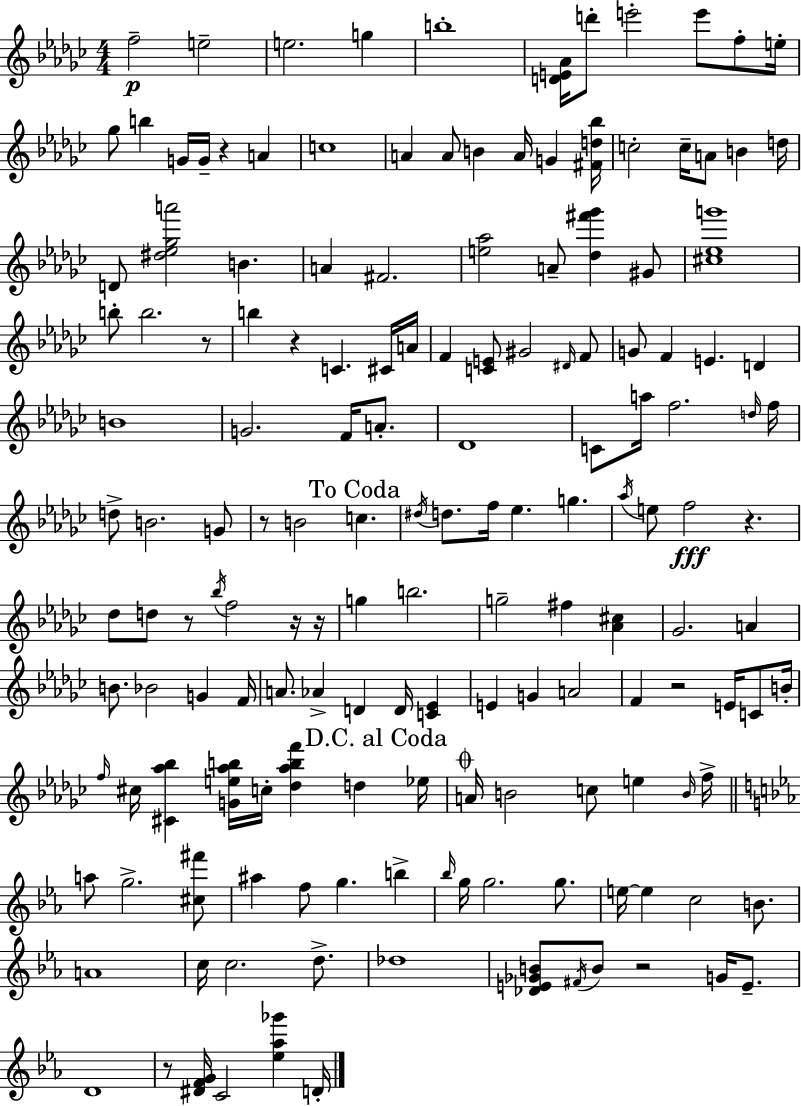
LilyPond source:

{
  \clef treble
  \numericTimeSignature
  \time 4/4
  \key ees \minor
  f''2--\p e''2-- | e''2. g''4 | b''1-. | <d' e' aes'>16 d'''8-. e'''2-. e'''8 f''8-. e''16-. | \break ges''8 b''4 g'16 g'16-- r4 a'4 | c''1 | a'4 a'8 b'4 a'16 g'4 <fis' d'' bes''>16 | c''2-. c''16-- a'8 b'4 d''16 | \break d'8 <dis'' ees'' ges'' a'''>2 b'4. | a'4 fis'2. | <e'' aes''>2 a'8-- <des'' fis''' ges'''>4 gis'8 | <cis'' ees'' g'''>1 | \break b''8-. b''2. r8 | b''4 r4 c'4. cis'16 a'16 | f'4 <c' e'>8 gis'2 \grace { dis'16 } f'8 | g'8 f'4 e'4. d'4 | \break b'1 | g'2. f'16 a'8.-. | des'1 | c'8 a''16 f''2. \grace { d''16 } f''16 | \break d''8-> b'2. g'8 | r8 b'2 c''4. | \once \override Score.RehearsalMark.break-visibility = #begin-of-line-invisible \once \override Score.RehearsalMark.self-alignment-X = #RIGHT \mark "To Coda" \acciaccatura { dis''16 } d''8. f''16 ees''4. g''4. | \acciaccatura { aes''16 } e''8 f''2\fff r4. | \break des''8 d''8 r8 \acciaccatura { bes''16 } f''2 r16 r16 | g''4 b''2. | g''2-- fis''4 <aes' cis''>4 | ges'2. a'4 | \break b'8. bes'2 g'4 f'16 | a'8. aes'4-> d'4 d'16 <c' ees'>4 | e'4 g'4 a'2 | f'4 r2 e'16 c'8 b'16-. | \break \grace { f''16 } cis''16 <cis' aes'' bes''>4 <g' e'' aes'' b''>16 c''16-. <des'' aes'' b'' f'''>4 d''4 ees''16 | \once \override Score.RehearsalMark.break-visibility = #begin-of-line-invisible \once \override Score.RehearsalMark.self-alignment-X = #RIGHT \mark "D.C. al Coda" <>^\markup { \musicglyph "scripts.coda" } a'16 b'2 c''8 e''4 \grace { b'16 } f''16-> | \bar "||" \break \key ees \major a''8 g''2.-> <cis'' fis'''>8 | ais''4 f''8 g''4. b''4-> | \grace { bes''16 } g''16 g''2. g''8. | e''16~ e''4 c''2 b'8. | \break a'1 | c''16 c''2. d''8.-> | des''1 | <des' e' ges' b'>8 \acciaccatura { fis'16 } b'8 r2 g'16 e'8.-- | \break d'1 | r8 <dis' f' g'>16 c'2 <ees'' aes'' ges'''>4 d'16-. | \bar "|."
}